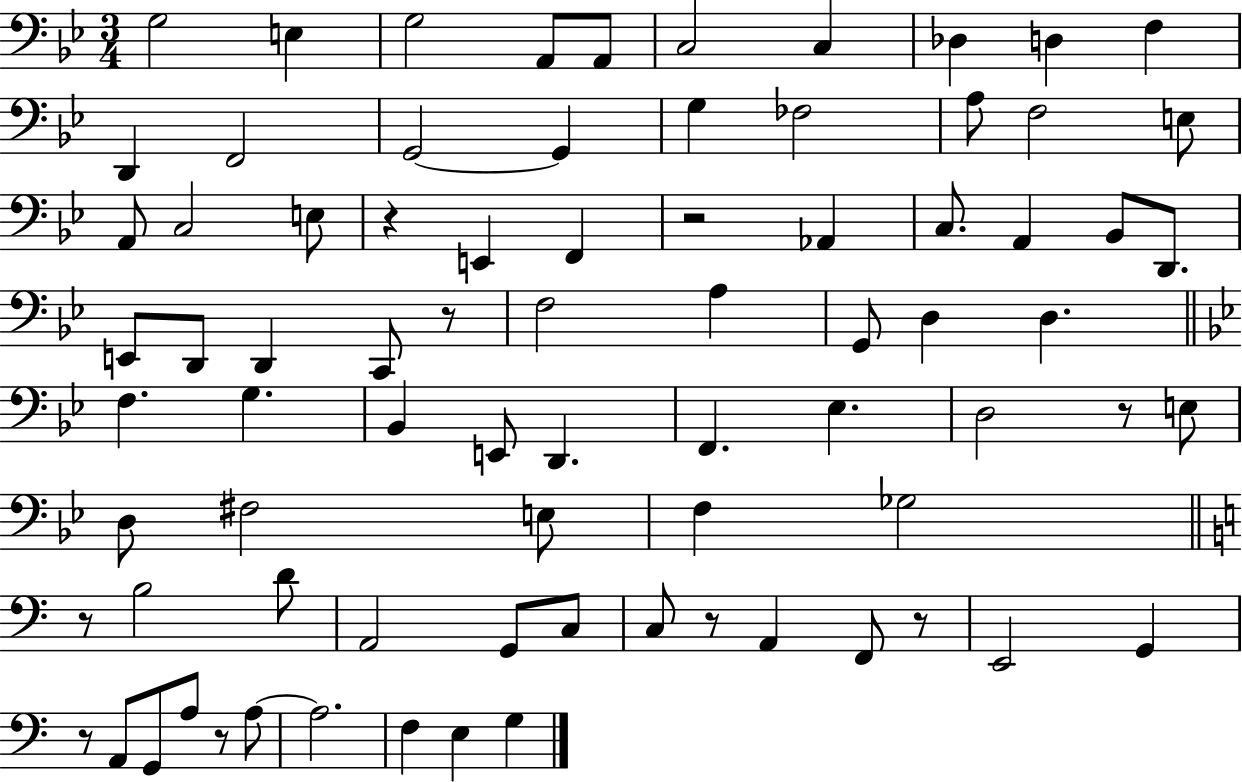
{
  \clef bass
  \numericTimeSignature
  \time 3/4
  \key bes \major
  g2 e4 | g2 a,8 a,8 | c2 c4 | des4 d4 f4 | \break d,4 f,2 | g,2~ g,4 | g4 fes2 | a8 f2 e8 | \break a,8 c2 e8 | r4 e,4 f,4 | r2 aes,4 | c8. a,4 bes,8 d,8. | \break e,8 d,8 d,4 c,8 r8 | f2 a4 | g,8 d4 d4. | \bar "||" \break \key bes \major f4. g4. | bes,4 e,8 d,4. | f,4. ees4. | d2 r8 e8 | \break d8 fis2 e8 | f4 ges2 | \bar "||" \break \key c \major r8 b2 d'8 | a,2 g,8 c8 | c8 r8 a,4 f,8 r8 | e,2 g,4 | \break r8 a,8 g,8 a8 r8 a8~ | a2. | f4 e4 g4 | \bar "|."
}